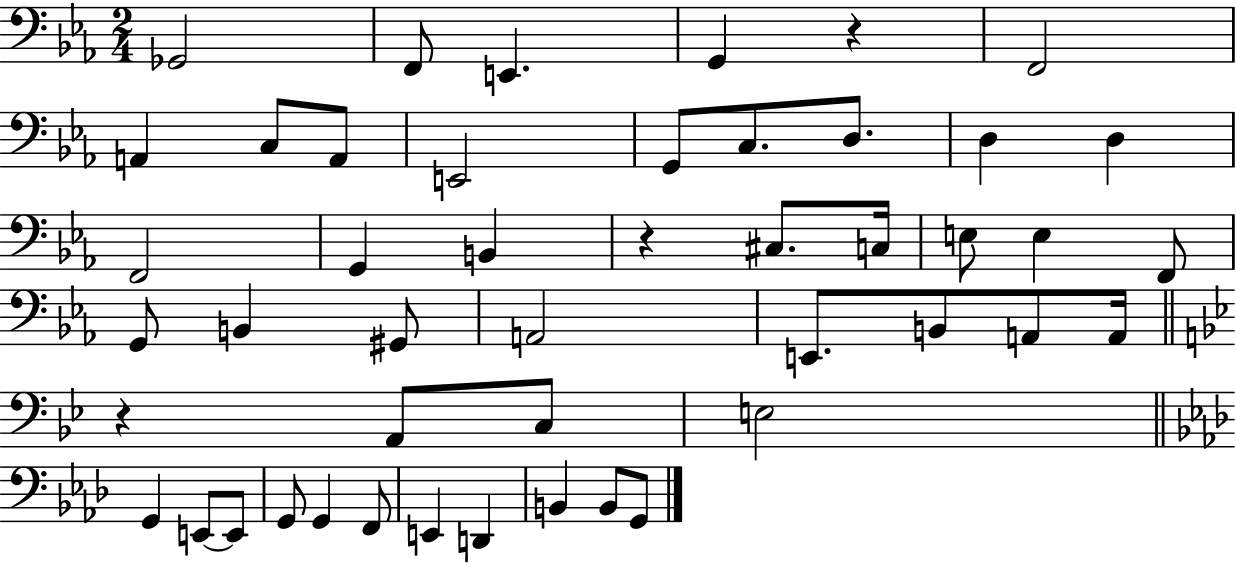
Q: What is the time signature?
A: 2/4